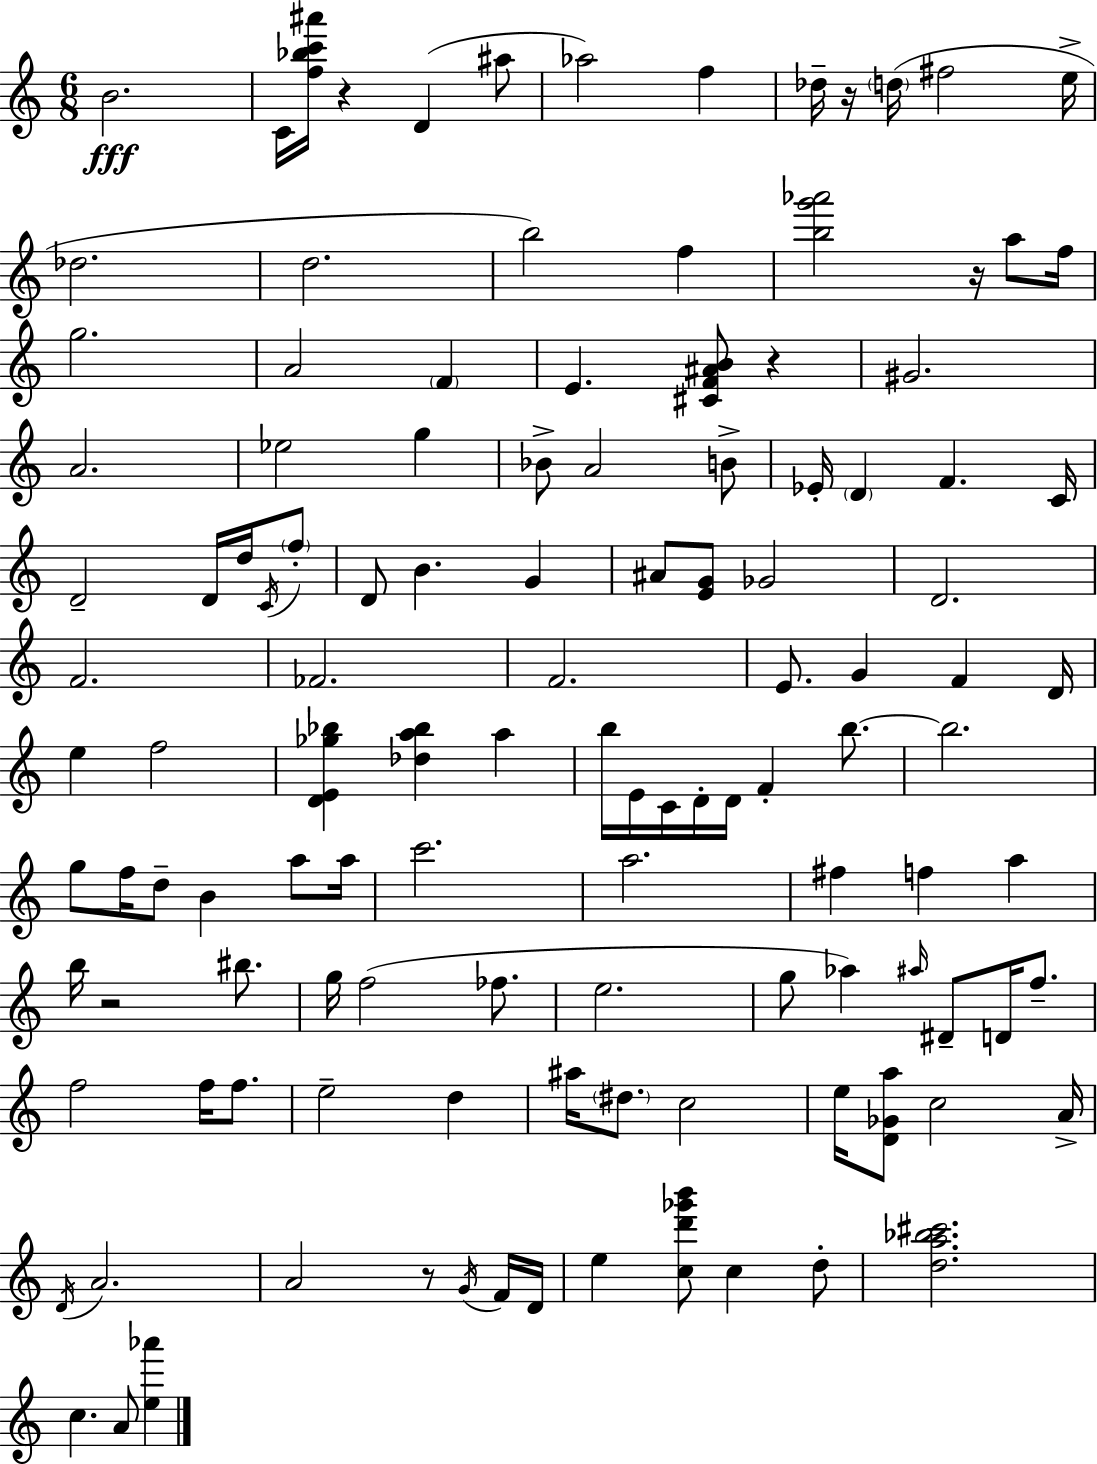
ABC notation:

X:1
T:
M:6/8
L:1/8
K:C
!fff!B6 | C/2 [f_bc'^a']/2 z2 (D2 ^a | _a4) f2 | !tenuto!_d/2 z/2 (=d/2 ^f4 !accent!e/2 |
_d6 | d6 | b4) f2 | [bg'_a']4 z/2 =a f/2 |
g6 | A4 F2 | E3 [^CF^AB] z2 | ^G6 |
A6 | _e4 g2 | !accent!_B A4 !accent!=B | ._E/2 D2 F3 C/2 |
!tenuto!D4 D/2 d/2 {/C/2} .f | D B3 G2 | ^A [EG] _G4 | D6 |
F6 | _F6 | F6 | E3/2 G2 F2 D/2 |
e2 f4 | [DE_g_b]2 [_da_b]2 a2 | b/2 E/2 C/2 .D/2 D/2 .F2 b3/2- | b6 |
g f/2 !tenuto!d B2 a a/2 | c'6 | a6 | ^f2 =f2 a2 |
b/2 z4 ^b3/2 | g/2 (f4 _f3/2 | e6 | g _a2) {^a/2} !tenuto!^D =D/2 !tenuto!f3/2 |
f4 f/2 f3/2 | !tenuto!e4 d2 | ^a/2 ^d3/2 c4 | e/2 [D_Ga] c4 !accent!A/2 |
{/D/2} A6 | A4 z {/G/2} F/2 D/2 | e2 [cd'_g'b'] c2 .d | [da_b^c']6 |
c3 A [e_a']2 |]